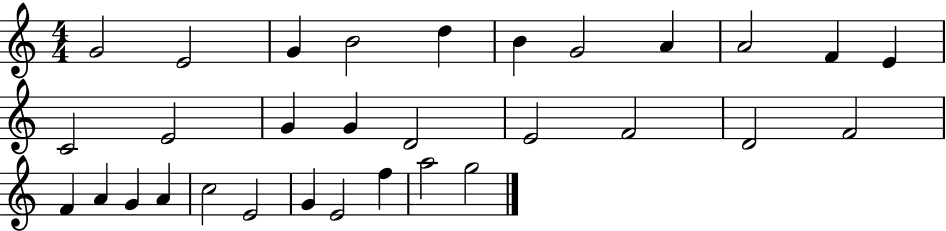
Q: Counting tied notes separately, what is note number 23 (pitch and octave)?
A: G4